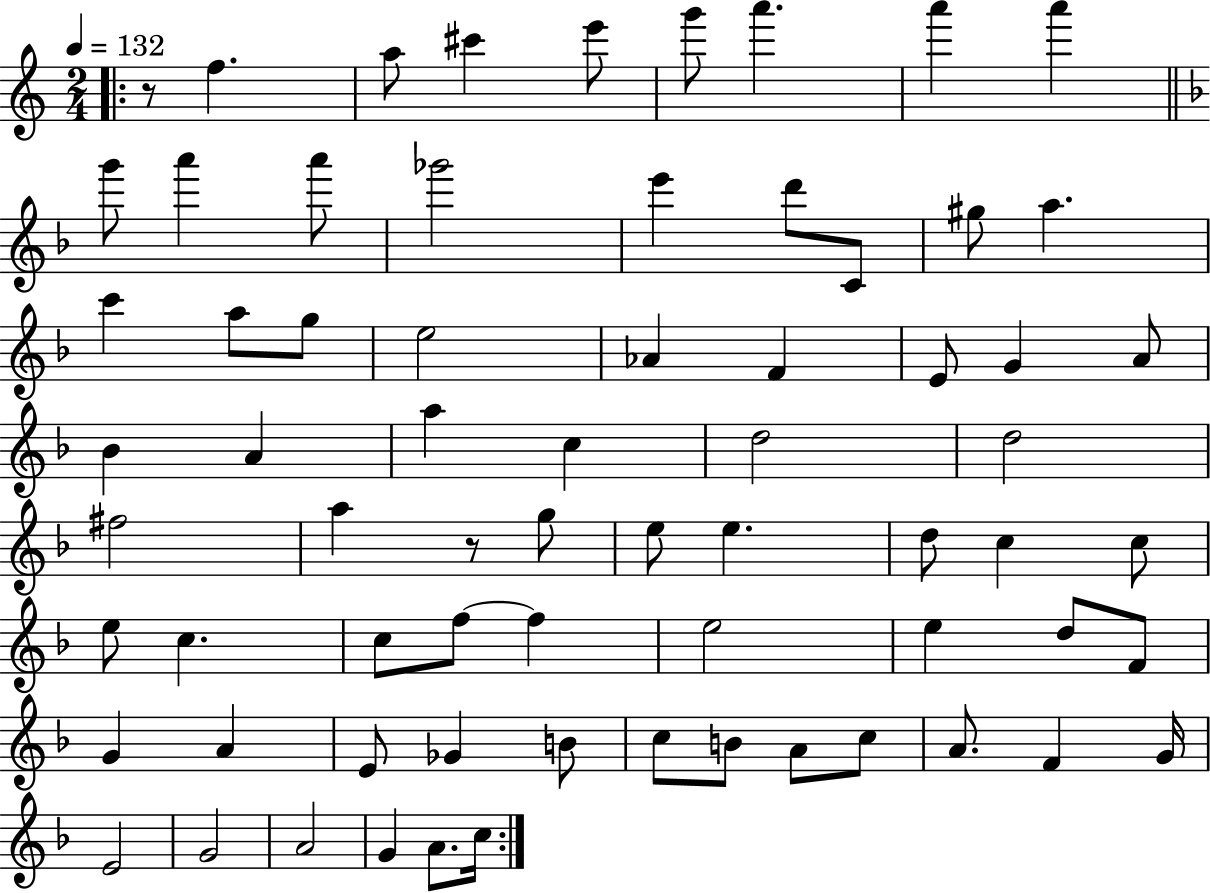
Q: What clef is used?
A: treble